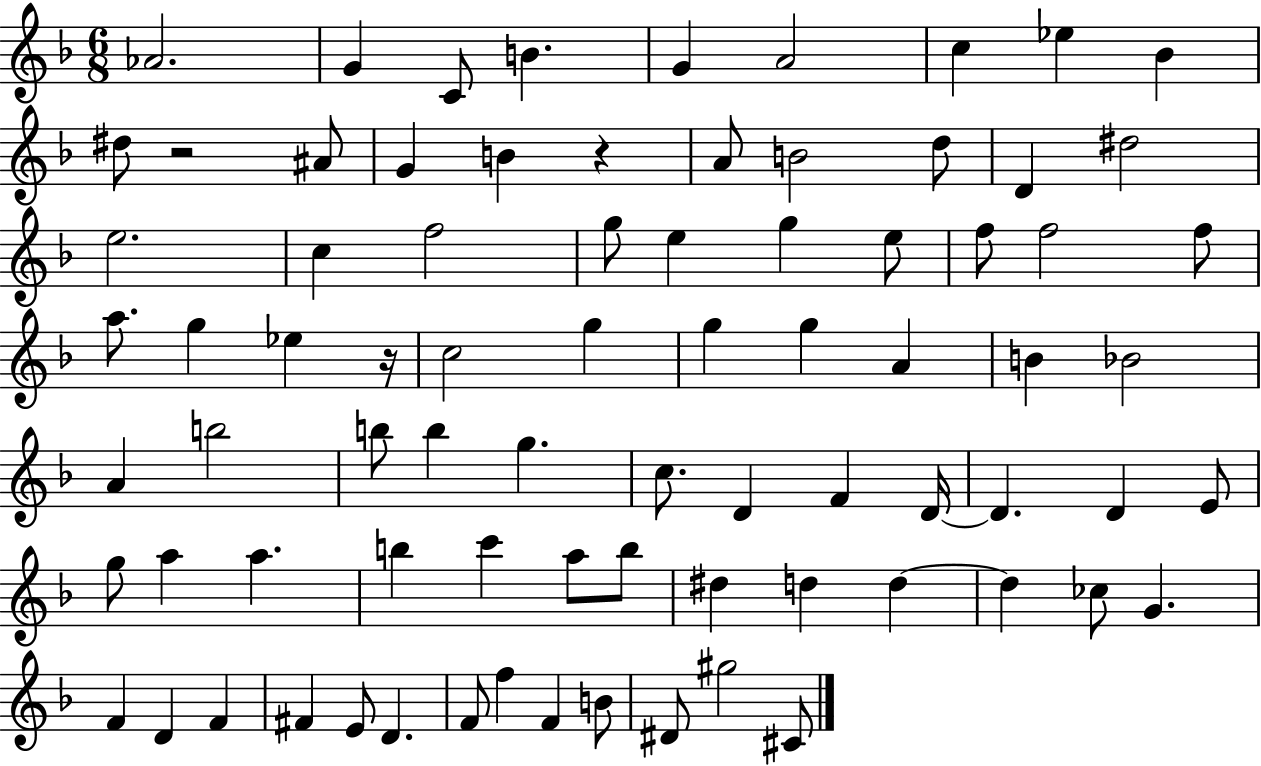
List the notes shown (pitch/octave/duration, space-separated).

Ab4/h. G4/q C4/e B4/q. G4/q A4/h C5/q Eb5/q Bb4/q D#5/e R/h A#4/e G4/q B4/q R/q A4/e B4/h D5/e D4/q D#5/h E5/h. C5/q F5/h G5/e E5/q G5/q E5/e F5/e F5/h F5/e A5/e. G5/q Eb5/q R/s C5/h G5/q G5/q G5/q A4/q B4/q Bb4/h A4/q B5/h B5/e B5/q G5/q. C5/e. D4/q F4/q D4/s D4/q. D4/q E4/e G5/e A5/q A5/q. B5/q C6/q A5/e B5/e D#5/q D5/q D5/q D5/q Cb5/e G4/q. F4/q D4/q F4/q F#4/q E4/e D4/q. F4/e F5/q F4/q B4/e D#4/e G#5/h C#4/e